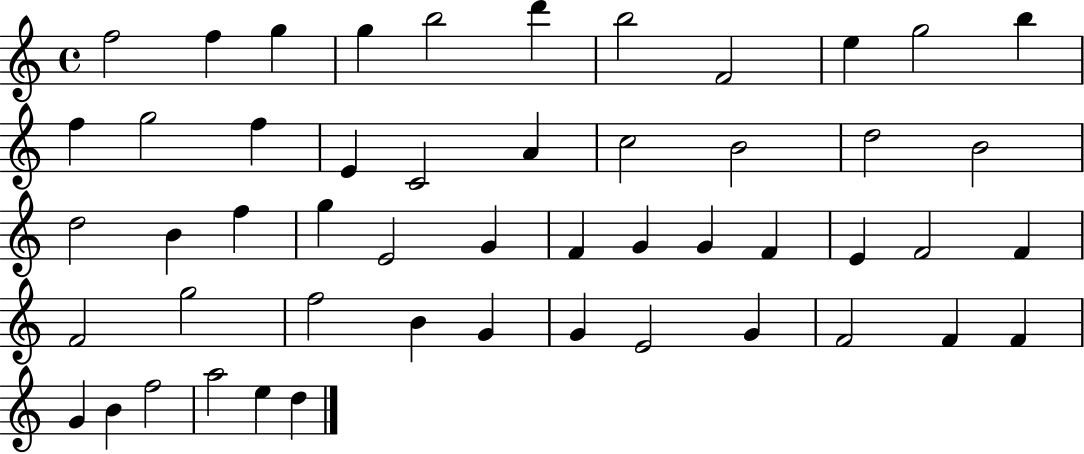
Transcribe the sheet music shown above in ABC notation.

X:1
T:
M:C
L:1/8
K:C
f4 f2 g2 | g2 b4 d'2 | b4 F4 | e2 g4 b2 |
f2 g4 f2 | E2 C4 A2 | c4 B4 | d4 B4 |
d4 B2 f2 | g2 E4 G2 | F2 G2 G2 F2 | E2 F4 F2 |
F4 g4 | f4 B2 G2 | G2 E4 G2 | F4 F2 F2 |
G2 B2 f4 | a4 e2 d2 |]